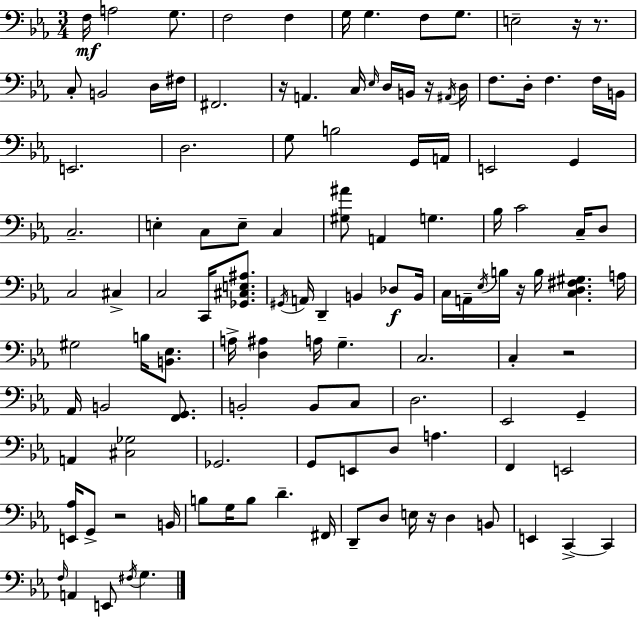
F3/s A3/h G3/e. F3/h F3/q G3/s G3/q. F3/e G3/e. E3/h R/s R/e. C3/e B2/h D3/s F#3/s F#2/h. R/s A2/q. C3/s {Eb3/s} D3/s B2/s R/s {A#2/s} D3/s F3/e. D3/s F3/q. F3/s B2/s E2/h. D3/h. G3/e B3/h G2/s A2/s E2/h G2/q C3/h. E3/q C3/e E3/e C3/q [G#3,A#4]/e A2/q G3/q. Bb3/s C4/h C3/s D3/e C3/h C#3/q C3/h C2/s [Gb2,C#3,E3,A#3]/e. {G#2/s} A2/s D2/q B2/q Db3/e B2/s C3/s A2/s {Eb3/s} B3/s R/s B3/s [C3,D3,F#3,G#3]/q. A3/s G#3/h B3/s [B2,Eb3]/e. A3/s [D3,A#3]/q A3/s G3/q. C3/h. C3/q R/h Ab2/s B2/h [F2,G2]/e. B2/h B2/e C3/e D3/h. Eb2/h G2/q A2/q [C#3,Gb3]/h Gb2/h. G2/e E2/e D3/e A3/q. F2/q E2/h [E2,Ab3]/s G2/e R/h B2/s B3/e G3/s B3/e D4/q. F#2/s D2/e D3/e E3/s R/s D3/q B2/e E2/q C2/q C2/q {F3/s} A2/q E2/e {F#3/s} G3/q.